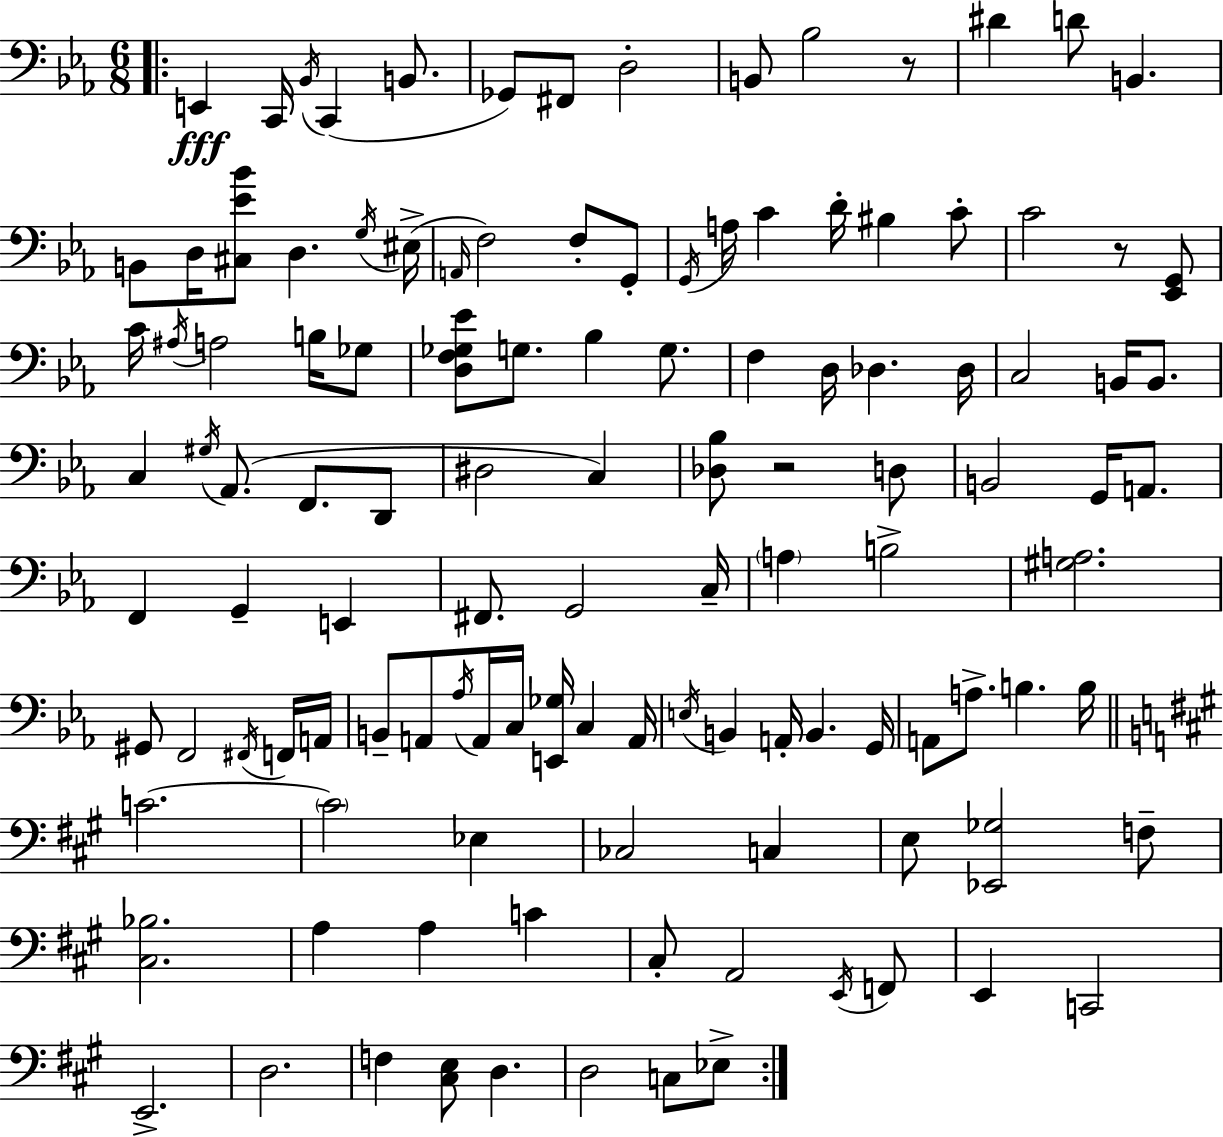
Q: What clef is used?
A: bass